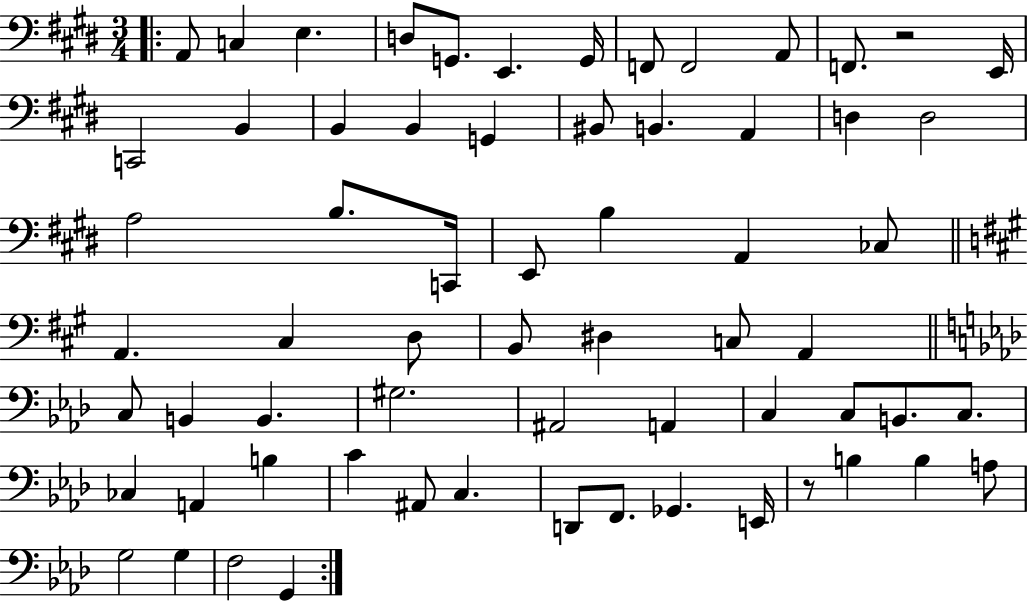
X:1
T:
M:3/4
L:1/8
K:E clef=bass
|: A,, =C,2 E,3 | =D, =G,,3/2 E,,3 =G,,/2 | =F,, =F,,4 A,, | =F,,3/2 z4 E,,/2 |
=C,,4 B,,2 | B,,2 B,,2 =G,,2 | ^B,, =B,,3 A,,2 | =D,2 =D,4 |
A,4 B,3/2 =C,,/2 | E,, B,2 A,,2 _C, ||
K:A clef=bass
A,,3 C,2 D, | B,, ^D,2 =C, A,,2 ||
K:Ab clef=bass
C, =B,,2 =B,,3 | ^G,6 | ^A,,4 =A,,2 | C,2 C, =B,,3/2 C,3/2 |
_C,2 =A,,2 =B,2 | C2 ^A,, C,3 | =D,, F,,3/2 _G,,3 =E,,/2 | z =B,2 =B,2 =A, |
G,4 G,2 | F,4 G,,2 :|